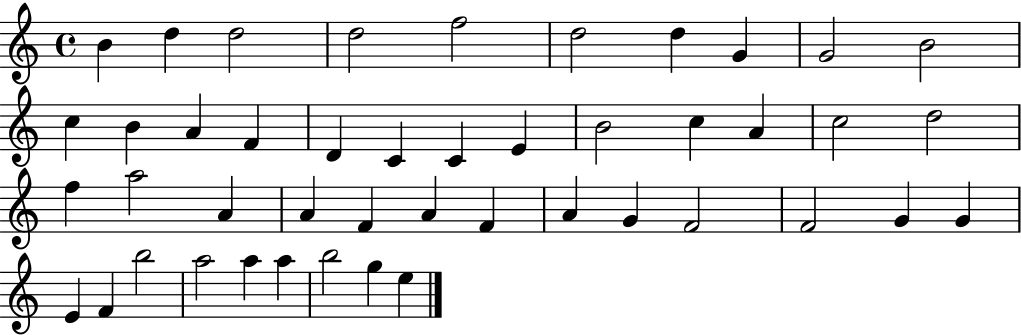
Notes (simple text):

B4/q D5/q D5/h D5/h F5/h D5/h D5/q G4/q G4/h B4/h C5/q B4/q A4/q F4/q D4/q C4/q C4/q E4/q B4/h C5/q A4/q C5/h D5/h F5/q A5/h A4/q A4/q F4/q A4/q F4/q A4/q G4/q F4/h F4/h G4/q G4/q E4/q F4/q B5/h A5/h A5/q A5/q B5/h G5/q E5/q